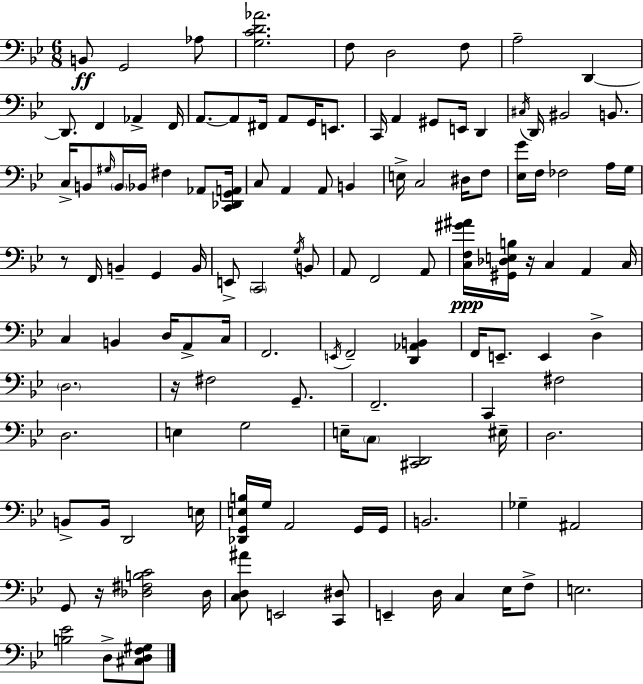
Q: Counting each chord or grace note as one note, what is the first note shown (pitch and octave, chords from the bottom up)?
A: B2